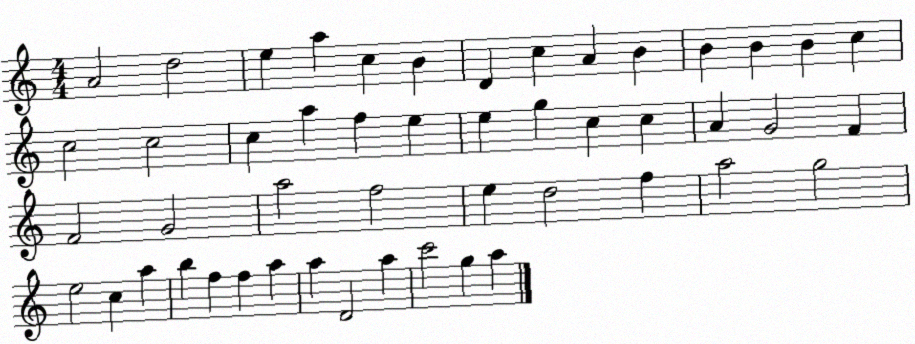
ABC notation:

X:1
T:
M:4/4
L:1/8
K:C
A4 d4 | e2 a2 c2 B2 | D2 c2 A2 B2 | B2 B2 B2 c2 |
c4 c4 | c2 a2 f2 e2 | e2 g2 c2 c2 | A2 G4 F2 |
F4 G4 | a4 f4 | e2 d4 f2 | a4 g4 |
e4 c2 a2 | b2 f2 f2 a2 | a2 D4 a2 | c'4 g2 a2 |]